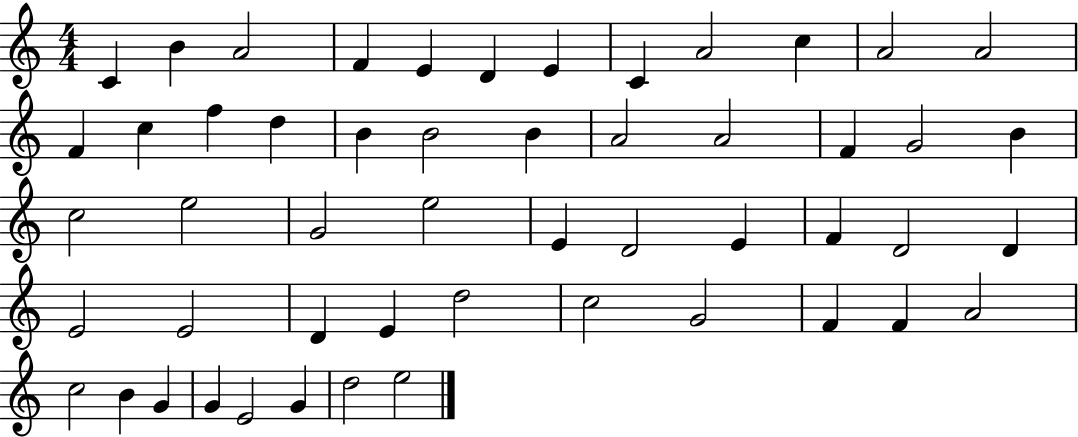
{
  \clef treble
  \numericTimeSignature
  \time 4/4
  \key c \major
  c'4 b'4 a'2 | f'4 e'4 d'4 e'4 | c'4 a'2 c''4 | a'2 a'2 | \break f'4 c''4 f''4 d''4 | b'4 b'2 b'4 | a'2 a'2 | f'4 g'2 b'4 | \break c''2 e''2 | g'2 e''2 | e'4 d'2 e'4 | f'4 d'2 d'4 | \break e'2 e'2 | d'4 e'4 d''2 | c''2 g'2 | f'4 f'4 a'2 | \break c''2 b'4 g'4 | g'4 e'2 g'4 | d''2 e''2 | \bar "|."
}